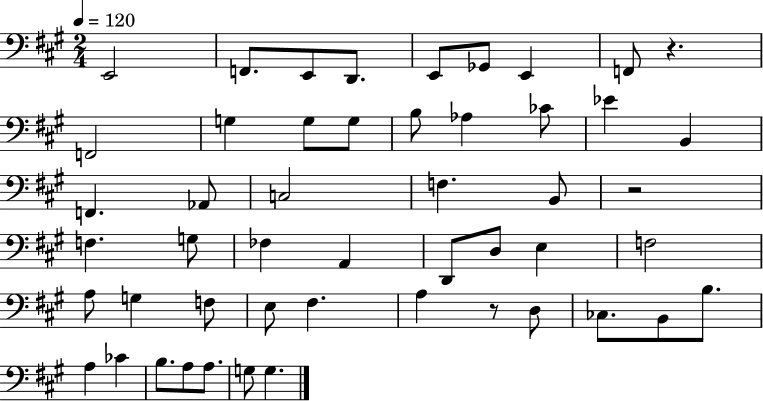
{
  \clef bass
  \numericTimeSignature
  \time 2/4
  \key a \major
  \tempo 4 = 120
  e,2 | f,8. e,8 d,8. | e,8 ges,8 e,4 | f,8 r4. | \break f,2 | g4 g8 g8 | b8 aes4 ces'8 | ees'4 b,4 | \break f,4. aes,8 | c2 | f4. b,8 | r2 | \break f4. g8 | fes4 a,4 | d,8 d8 e4 | f2 | \break a8 g4 f8 | e8 fis4. | a4 r8 d8 | ces8. b,8 b8. | \break a4 ces'4 | b8. a8 a8. | g8 g4. | \bar "|."
}